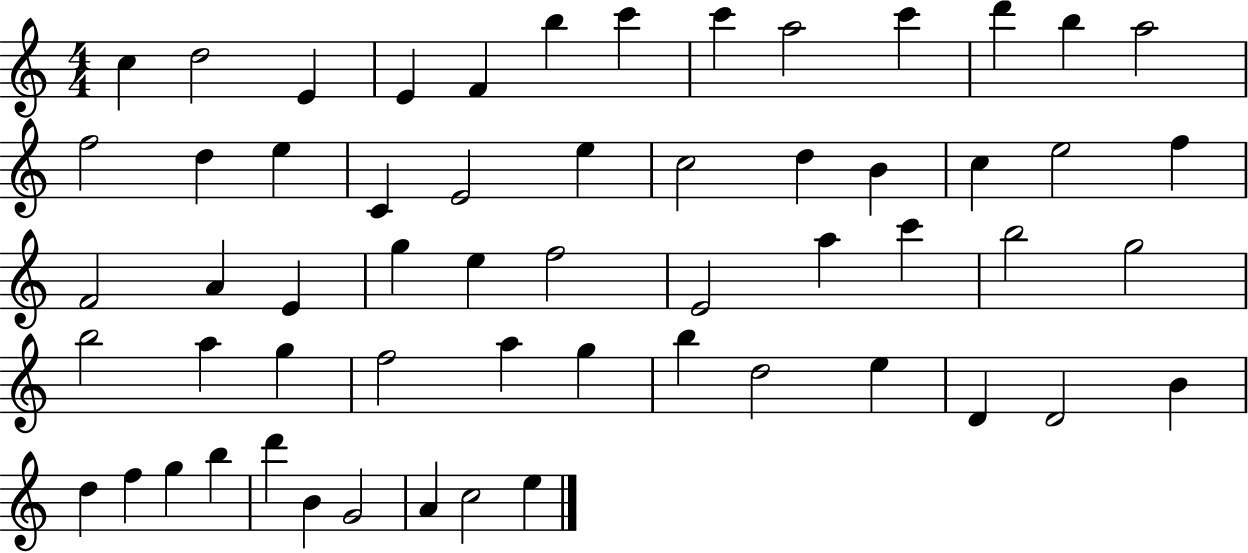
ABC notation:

X:1
T:
M:4/4
L:1/8
K:C
c2 d4 E2 | E2 F2 b2 c'2 | c'2 a4 c'2 | d'2 b2 a4 |
f4 d2 e2 | C2 E4 e2 | c4 d2 B2 | c2 e4 f2 |
F4 A2 E2 | g2 e2 f4 | E4 a2 c'2 | b4 g4 |
b4 a2 g2 | f4 a2 g2 | b2 d4 e2 | D2 D4 B2 |
d2 f2 g2 b2 | d'2 B2 G4 | A2 c4 e2 |]